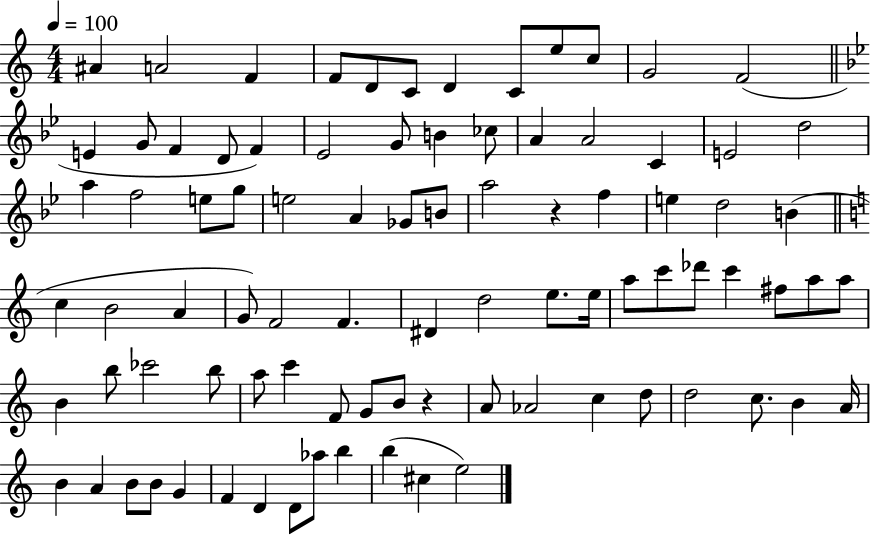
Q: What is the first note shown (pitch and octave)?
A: A#4